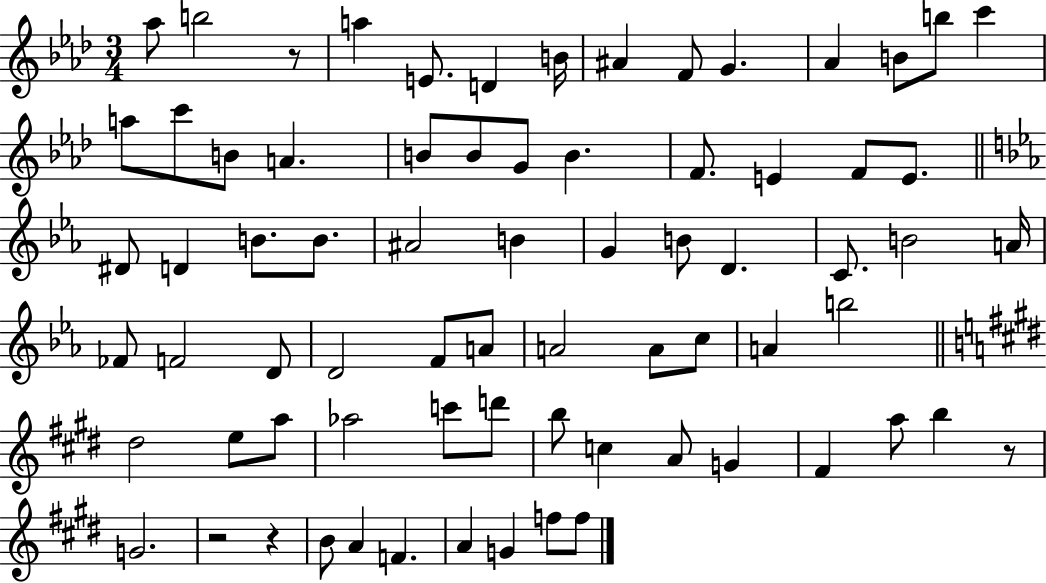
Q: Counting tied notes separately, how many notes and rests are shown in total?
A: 73